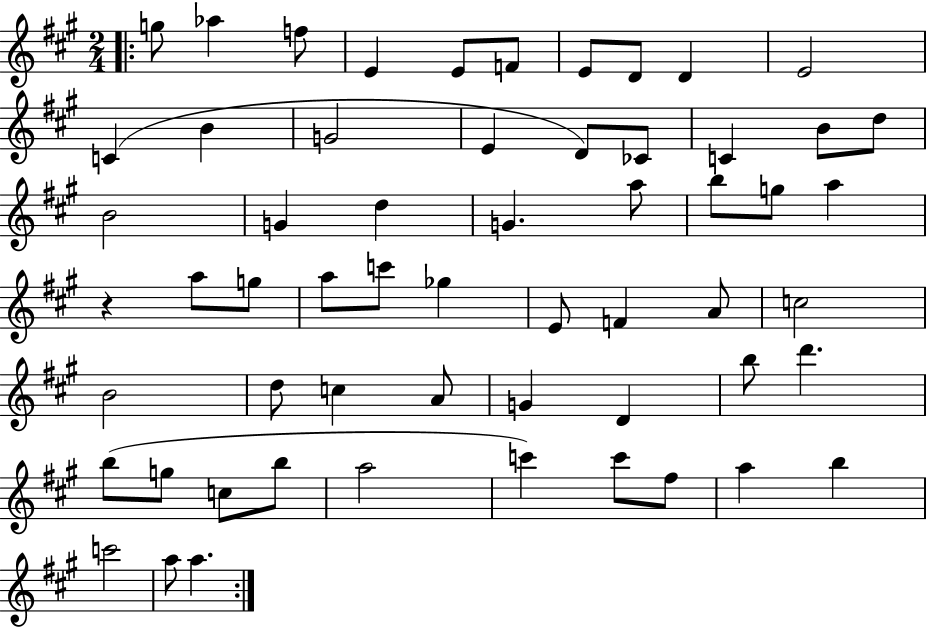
X:1
T:
M:2/4
L:1/8
K:A
|: =g _a2 =f | E2 E =F | E D D2 | E4 |
(=C2 B2 | =G4 | E2 D) _C | =C2 B d |
B4 | =G2 d2 | =G3 a | b =g a2 |
z2 a =g | a =c' _g2 | E =F2 A | =c4 |
B4 | d =c2 A | =G2 D2 | b d'3 |
(b =g =c b | a4 | =c'2) =c' f | a2 b2 |
=c'4 | a a3 :|